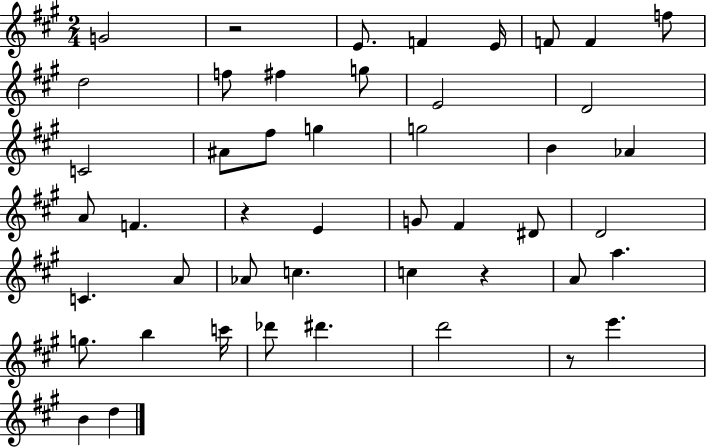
G4/h R/h E4/e. F4/q E4/s F4/e F4/q F5/e D5/h F5/e F#5/q G5/e E4/h D4/h C4/h A#4/e F#5/e G5/q G5/h B4/q Ab4/q A4/e F4/q. R/q E4/q G4/e F#4/q D#4/e D4/h C4/q. A4/e Ab4/e C5/q. C5/q R/q A4/e A5/q. G5/e. B5/q C6/s Db6/e D#6/q. D6/h R/e E6/q. B4/q D5/q